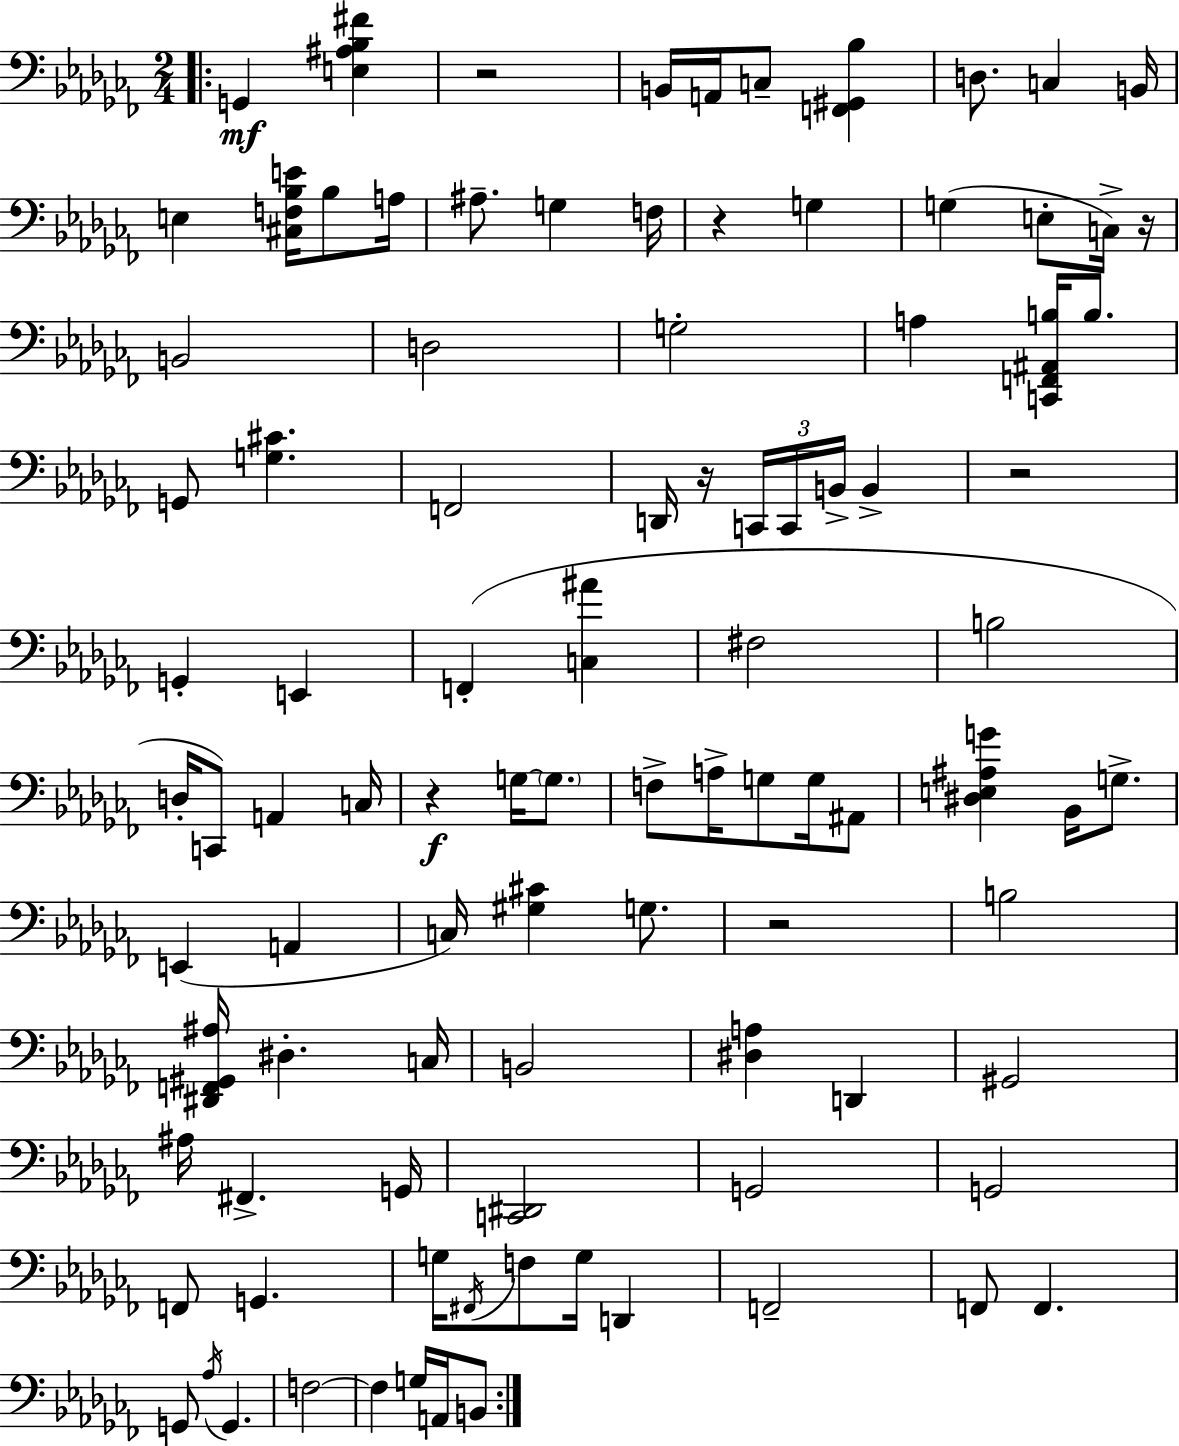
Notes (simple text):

G2/q [E3,A#3,Bb3,F#4]/q R/h B2/s A2/s C3/e [F2,G#2,Bb3]/q D3/e. C3/q B2/s E3/q [C#3,F3,Bb3,E4]/s Bb3/e A3/s A#3/e. G3/q F3/s R/q G3/q G3/q E3/e C3/s R/s B2/h D3/h G3/h A3/q [C2,F2,A#2,B3]/s B3/e. G2/e [G3,C#4]/q. F2/h D2/s R/s 3(C2/s C2/s B2/s) B2/q R/h G2/q E2/q F2/q [C3,A#4]/q F#3/h B3/h D3/s C2/e A2/q C3/s R/q G3/s G3/e. F3/e A3/s G3/e G3/s A#2/e [D#3,E3,A#3,G4]/q Bb2/s G3/e. E2/q A2/q C3/s [G#3,C#4]/q G3/e. R/h B3/h [D#2,F2,G#2,A#3]/s D#3/q. C3/s B2/h [D#3,A3]/q D2/q G#2/h A#3/s F#2/q. G2/s [C2,D#2]/h G2/h G2/h F2/e G2/q. G3/s {F#2/s} F3/e G3/s D2/q F2/h F2/e F2/q. G2/e {Ab3/s} G2/q. F3/h F3/q G3/s A2/s B2/e